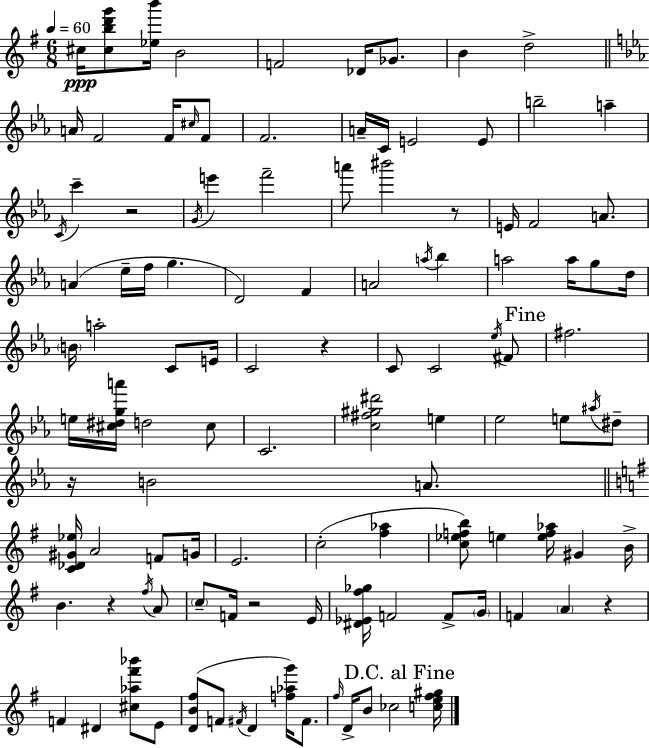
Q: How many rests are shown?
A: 7